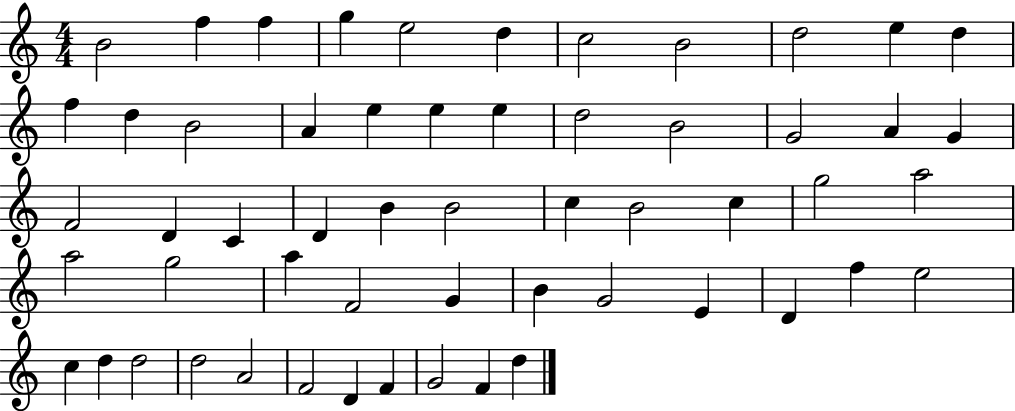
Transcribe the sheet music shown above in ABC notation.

X:1
T:
M:4/4
L:1/8
K:C
B4 f2 f2 | g2 e4 d2 | c4 B4 | d4 e2 d2 |
f2 d2 B4 | A2 e2 e2 e2 | d4 B4 | G4 A2 G2 |
F4 D2 C2 | D2 B2 B4 | c2 B4 c2 | g4 a4 |
a4 g4 | a2 F4 G2 | B2 G4 E2 | D2 f2 e4 |
c2 d2 d4 | d4 A4 | F4 D2 F2 | G4 F2 d2 |]